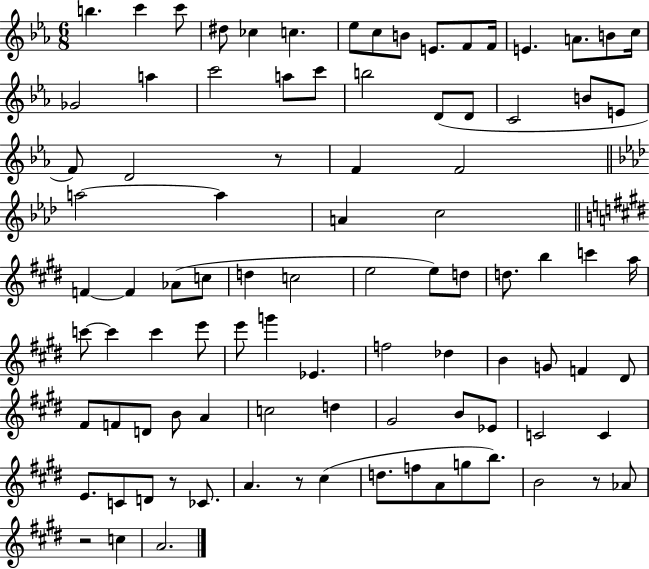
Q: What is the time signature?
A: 6/8